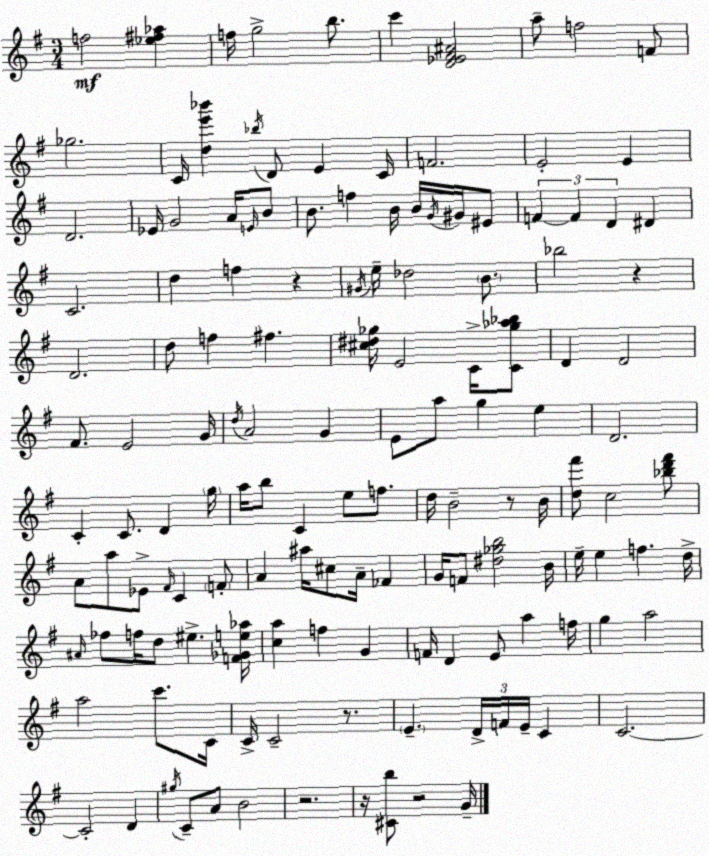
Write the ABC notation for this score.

X:1
T:
M:3/4
L:1/8
K:G
!mf!=f4 [_e^f_a]2 | =f/2 !accent!g4 b3/2 | c'2 [D_EF^A]4 | !tenuto!a =f4 =F |
_g6 | C/2 [de'_b']2 {/_b/2} D E2 C/2 | =F6 | .E4 E2 |
D6 | _E/2 G4 A/2 {=E/2} B | B3/2 =f2 B/2 B/2 {/G/2} ^G/2 ^E | (3=F2- =F2 D2 ^D2 |
C6 | d2 =f2 z2 | {/^G/2} !tenuto!e/2 _d4 B3/2 | _b4 z2 |
D6 | d =f2 ^f3 | [^c^d_g]/2 E4 !accent!=C/2 [=C_g_a_b] | D2 D4 |
F3/2 E4 G/2 | {/d/2} A4 G2 | E a g2 e2 | D6 |
.C2 C3/2 D2 g/2 | a/2 b C2 e =f3/2 | d/2 !tenuto!B4 z B/2 | [df'] c4 [_bd'f'] |
A a !accent!_E {F/2} C2 .=F | A2 ^a/2 ^c !tenuto!=A/2 _F2 | G/2 =F [^d_gb]4 B/2 | !tenuto!e/2 e2 =f3 !accent!d/2 |
{^A/2} _f =f/2 d !accent!^e3 [=F_G=e_a]/2 | [ca]2 =f2 G2 | =F/2 D2 E a2 =f/2 | g2 a4 |
a4 c'3/2 C/2 | !accent!C/2 !tenuto!C4 z3/2 | !tenuto!E3 (3!accent!D/2 =F/2 !tenuto!E/2 C2 | C6- |
.C4 D2 | {/^g/2} !tenuto!C A B4 | z6 | z/2 [^Cb] z4 !tenuto!G/2 |]